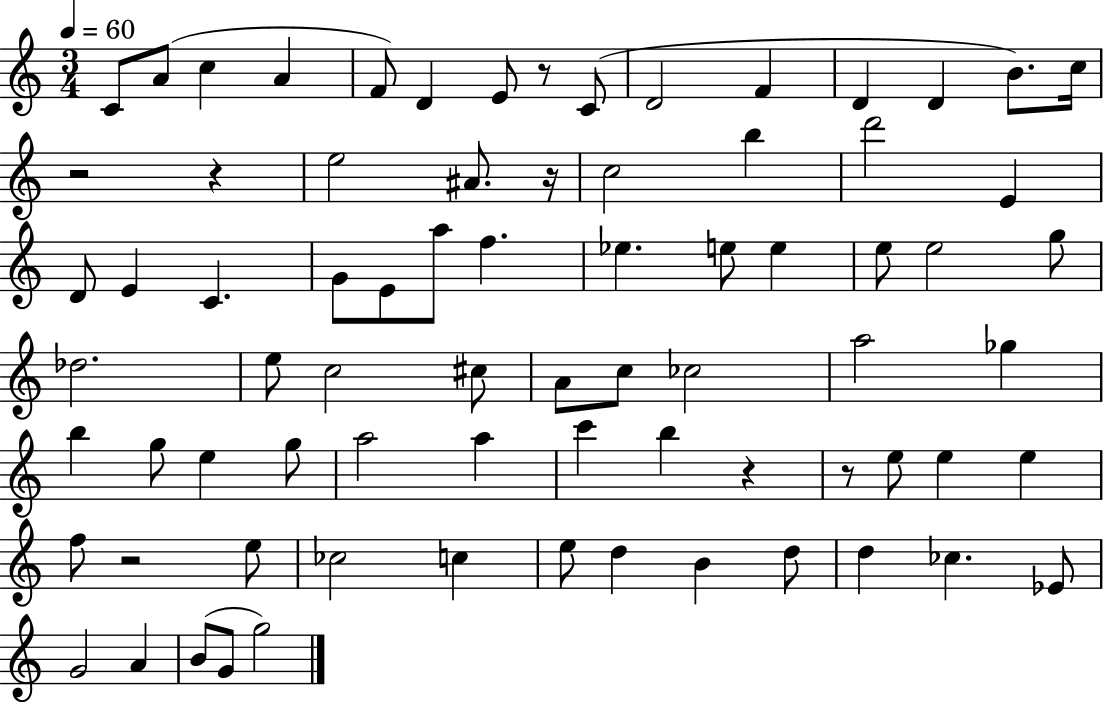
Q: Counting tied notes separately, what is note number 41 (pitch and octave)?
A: A5